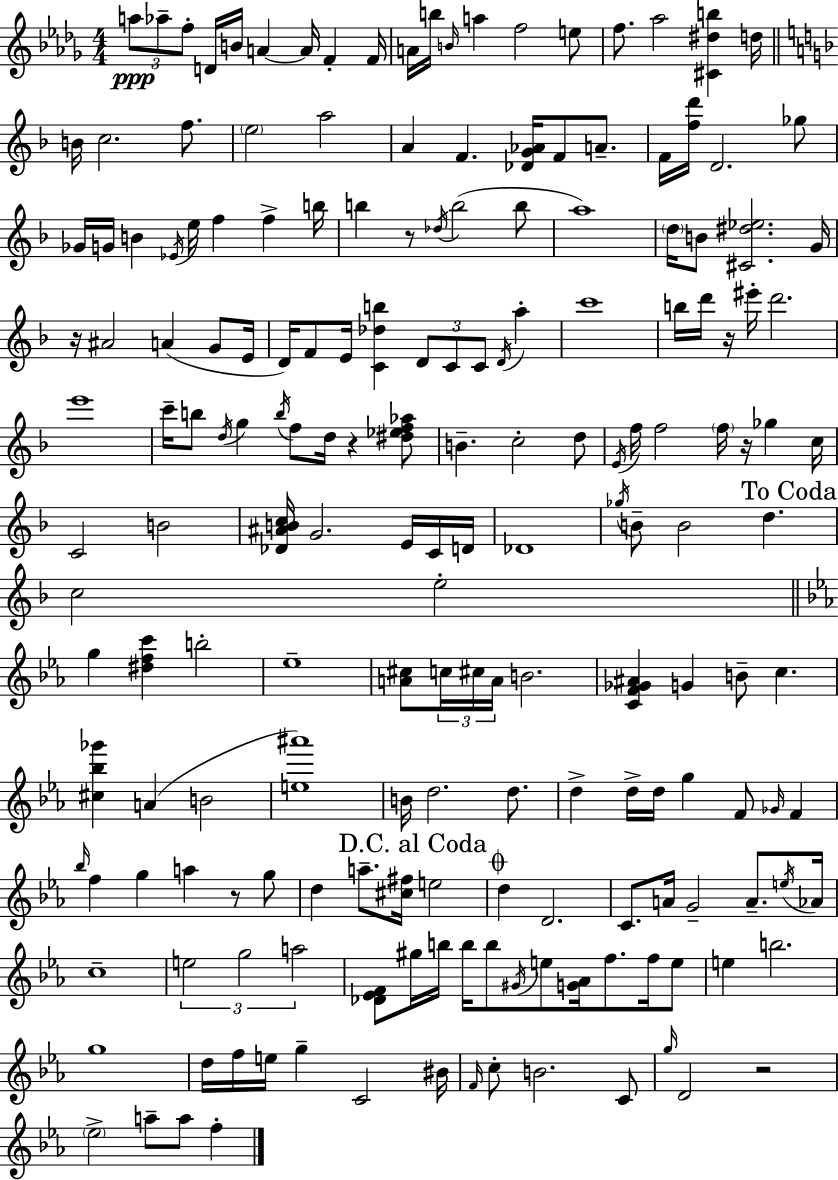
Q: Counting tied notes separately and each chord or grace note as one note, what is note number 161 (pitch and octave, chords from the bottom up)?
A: B5